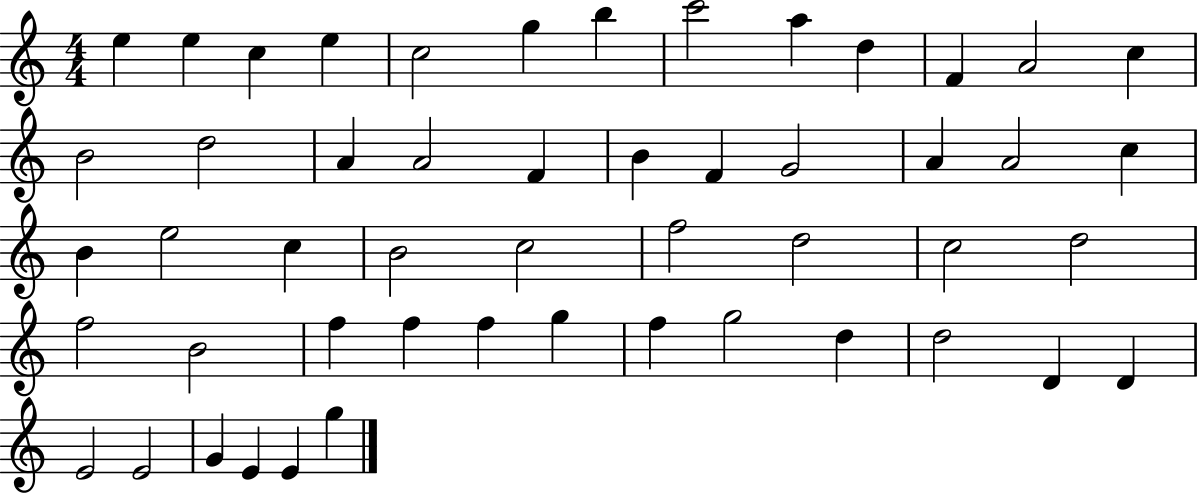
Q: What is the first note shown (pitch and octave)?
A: E5